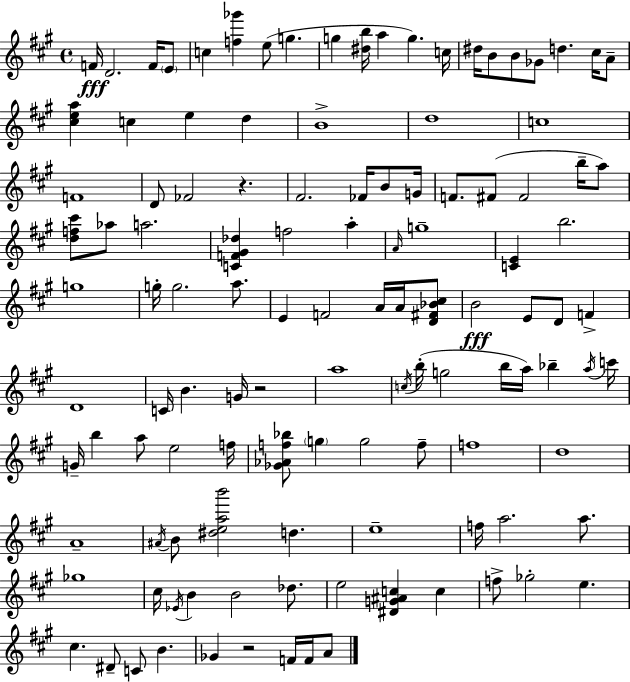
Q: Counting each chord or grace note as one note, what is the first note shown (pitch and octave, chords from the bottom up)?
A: F4